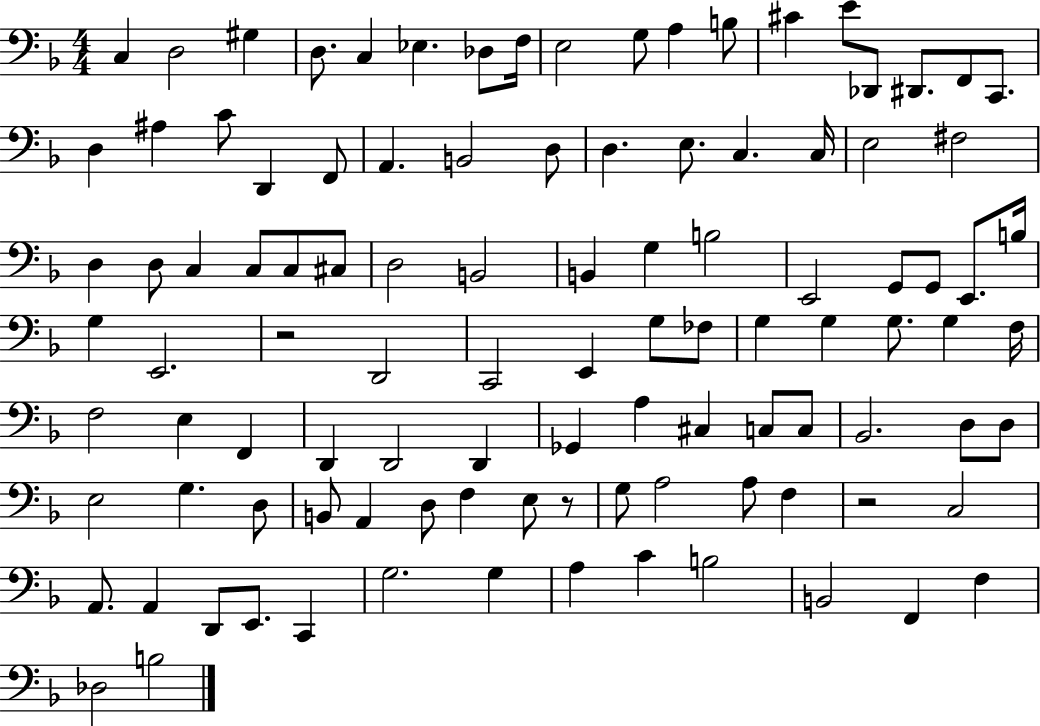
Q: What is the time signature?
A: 4/4